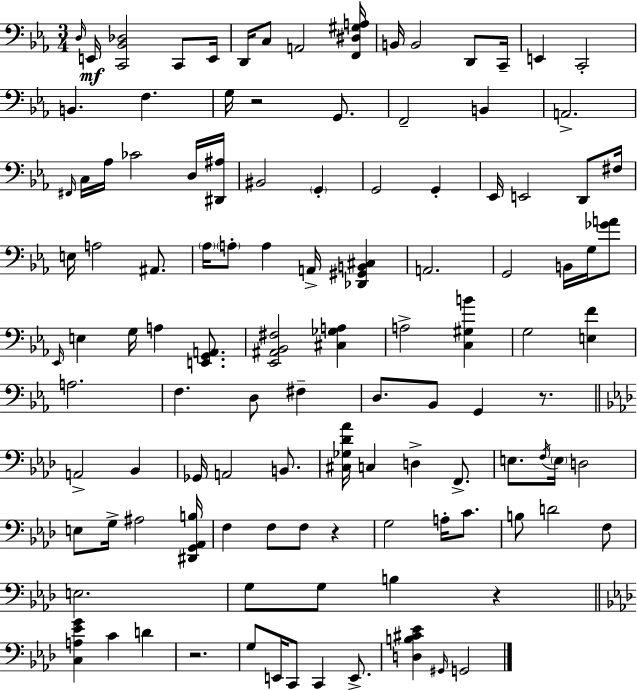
{
  \clef bass
  \numericTimeSignature
  \time 3/4
  \key c \minor
  \grace { d16 }\mf e,16 <c, bes, des>2 c,8 e,16 | d,16 c8 a,2 <f, dis gis a>16 | b,16 b,2 d,8 c,16-- | e,4 c,2-. | \break b,4. f4. | g16 r2 g,8. | f,2-- b,4 | a,2.-> | \break \grace { fis,16 } c16 aes16 ces'2 d16 <dis, ais>16 | bis,2 \parenthesize g,4-. | g,2 g,4-. | ees,16 e,2 d,8 fis16 | \break e16 a2 ais,8. | \parenthesize aes16 \parenthesize a8-. a4 a,16-> <des, gis, b, cis>4 | a,2. | g,2 b,16 g16 <ges' a'>8 | \break \grace { ees,16 } e4 g16 a4 <e, g, a,>8. | <ees, ais, bes, fis>2 <cis ges a>4 | a2-> <c gis b'>4 | g2 <e f'>4 | \break a2. | f4. d8 fis4-- | d8. bes,8 g,4 r8. | \bar "||" \break \key aes \major a,2-> bes,4 | ges,16 a,2 b,8. | <cis ges des' aes'>16 c4 d4-> f,8.-> | e8. \acciaccatura { f16 } \parenthesize e16 d2 | \break e8 g16-> ais2 <dis, g, aes, b>16 | f4 f8 f8 r4 | g2 a16-. c'8. | b8 d'2 f8 | \break e2. | g8 g8 b4 r4 | \bar "||" \break \key aes \major <c a ees' g'>4 c'4 d'4 | r2. | g8 e,16 c,8 c,4 e,8.-> | <d b cis' ees'>4 \grace { gis,16 } g,2 | \break \bar "|."
}